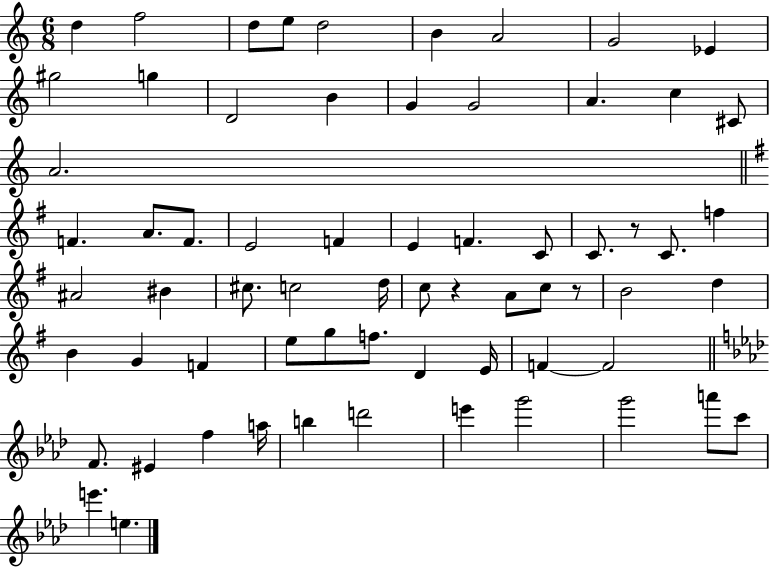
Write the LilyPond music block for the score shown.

{
  \clef treble
  \numericTimeSignature
  \time 6/8
  \key c \major
  d''4 f''2 | d''8 e''8 d''2 | b'4 a'2 | g'2 ees'4 | \break gis''2 g''4 | d'2 b'4 | g'4 g'2 | a'4. c''4 cis'8 | \break a'2. | \bar "||" \break \key g \major f'4. a'8. f'8. | e'2 f'4 | e'4 f'4. c'8 | c'8. r8 c'8. f''4 | \break ais'2 bis'4 | cis''8. c''2 d''16 | c''8 r4 a'8 c''8 r8 | b'2 d''4 | \break b'4 g'4 f'4 | e''8 g''8 f''8. d'4 e'16 | f'4~ f'2 | \bar "||" \break \key f \minor f'8. eis'4 f''4 a''16 | b''4 d'''2 | e'''4 g'''2 | g'''2 a'''8 c'''8 | \break e'''4. e''4. | \bar "|."
}